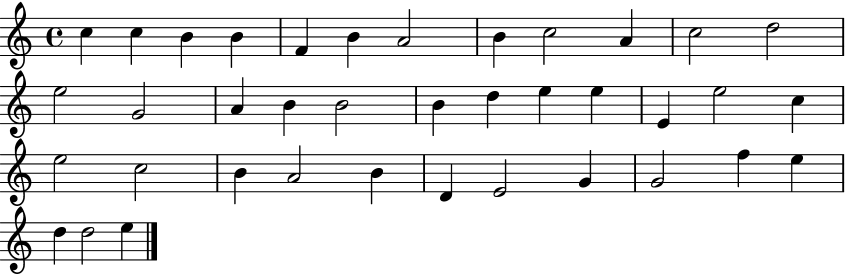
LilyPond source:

{
  \clef treble
  \time 4/4
  \defaultTimeSignature
  \key c \major
  c''4 c''4 b'4 b'4 | f'4 b'4 a'2 | b'4 c''2 a'4 | c''2 d''2 | \break e''2 g'2 | a'4 b'4 b'2 | b'4 d''4 e''4 e''4 | e'4 e''2 c''4 | \break e''2 c''2 | b'4 a'2 b'4 | d'4 e'2 g'4 | g'2 f''4 e''4 | \break d''4 d''2 e''4 | \bar "|."
}